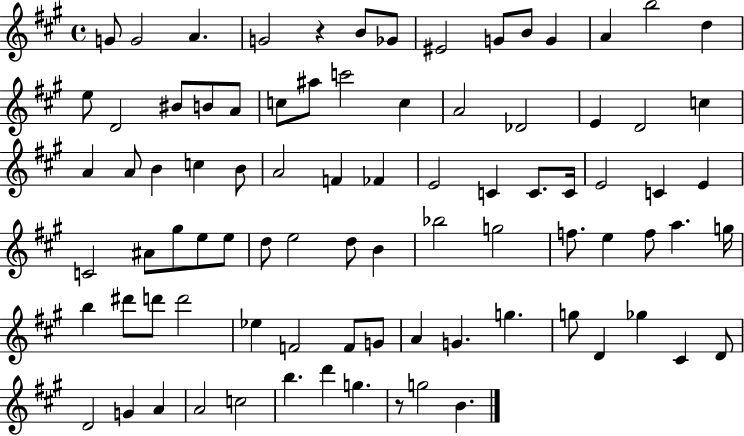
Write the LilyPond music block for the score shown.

{
  \clef treble
  \time 4/4
  \defaultTimeSignature
  \key a \major
  g'8 g'2 a'4. | g'2 r4 b'8 ges'8 | eis'2 g'8 b'8 g'4 | a'4 b''2 d''4 | \break e''8 d'2 bis'8 b'8 a'8 | c''8 ais''8 c'''2 c''4 | a'2 des'2 | e'4 d'2 c''4 | \break a'4 a'8 b'4 c''4 b'8 | a'2 f'4 fes'4 | e'2 c'4 c'8. c'16 | e'2 c'4 e'4 | \break c'2 ais'8 gis''8 e''8 e''8 | d''8 e''2 d''8 b'4 | bes''2 g''2 | f''8. e''4 f''8 a''4. g''16 | \break b''4 dis'''8 d'''8 d'''2 | ees''4 f'2 f'8 g'8 | a'4 g'4. g''4. | g''8 d'4 ges''4 cis'4 d'8 | \break d'2 g'4 a'4 | a'2 c''2 | b''4. d'''4 g''4. | r8 g''2 b'4. | \break \bar "|."
}